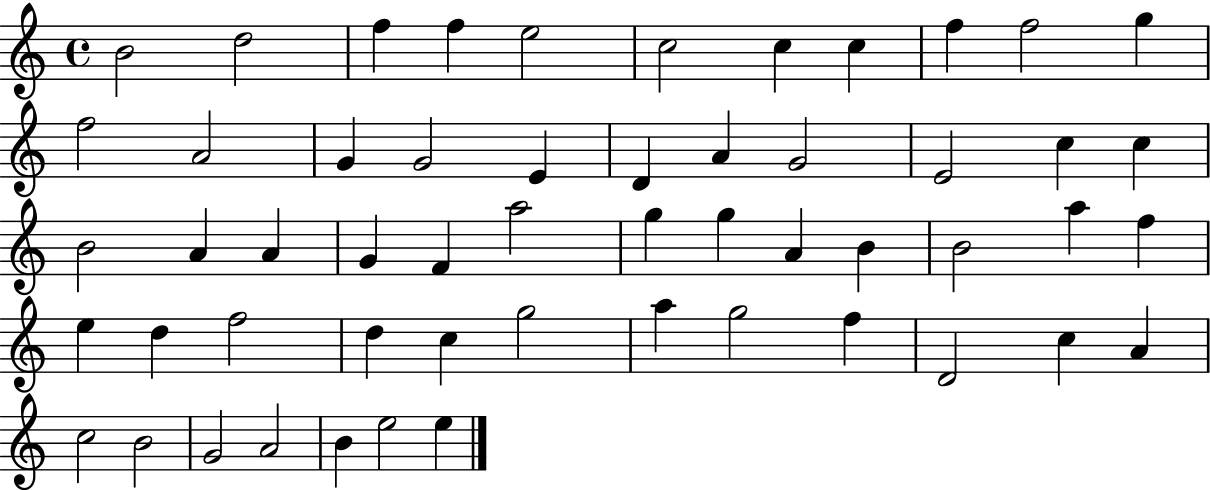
B4/h D5/h F5/q F5/q E5/h C5/h C5/q C5/q F5/q F5/h G5/q F5/h A4/h G4/q G4/h E4/q D4/q A4/q G4/h E4/h C5/q C5/q B4/h A4/q A4/q G4/q F4/q A5/h G5/q G5/q A4/q B4/q B4/h A5/q F5/q E5/q D5/q F5/h D5/q C5/q G5/h A5/q G5/h F5/q D4/h C5/q A4/q C5/h B4/h G4/h A4/h B4/q E5/h E5/q